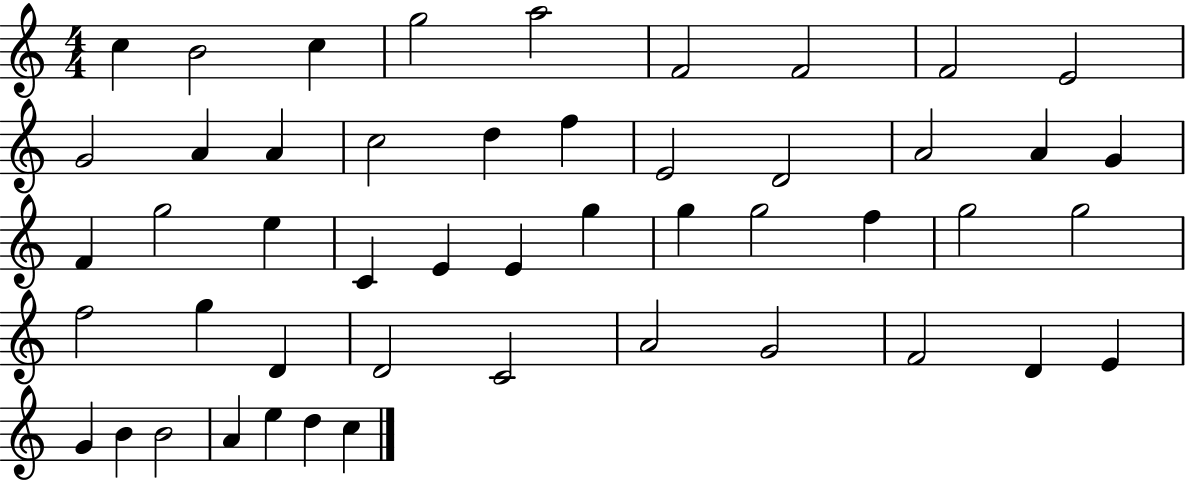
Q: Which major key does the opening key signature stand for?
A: C major